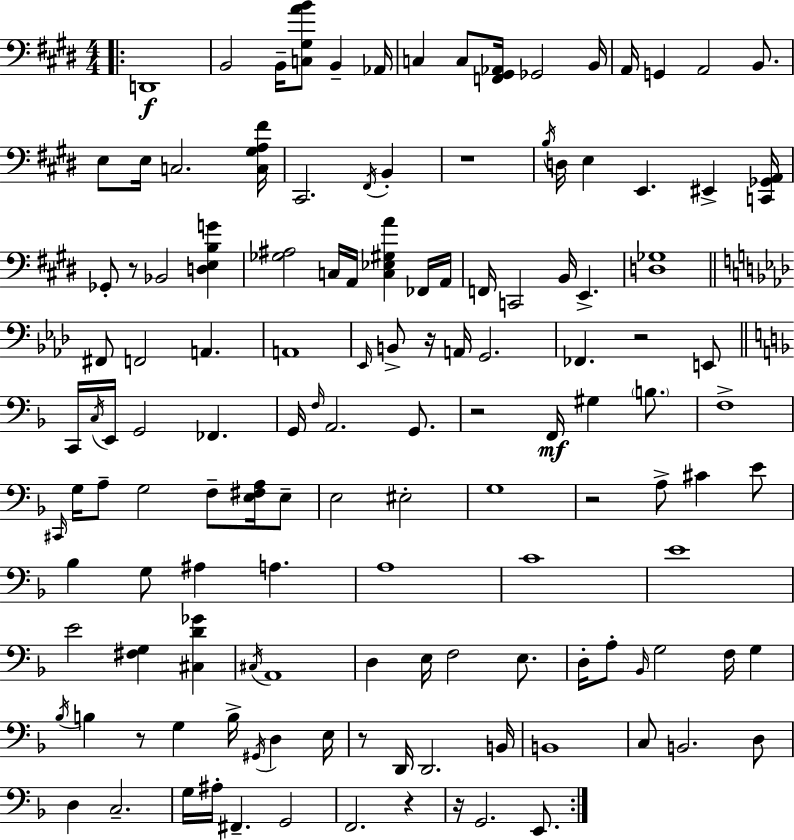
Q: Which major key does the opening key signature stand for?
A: E major